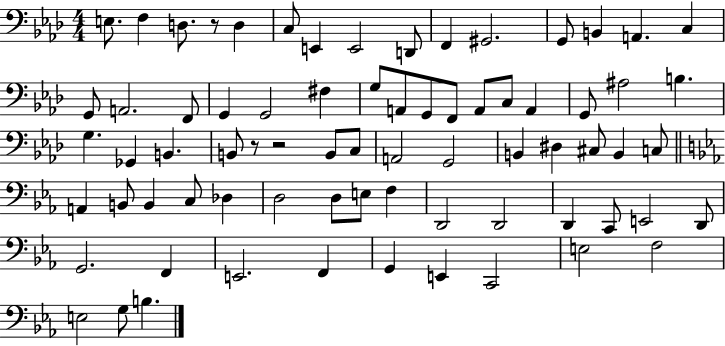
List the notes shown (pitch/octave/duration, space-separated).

E3/e. F3/q D3/e. R/e D3/q C3/e E2/q E2/h D2/e F2/q G#2/h. G2/e B2/q A2/q. C3/q G2/e A2/h. F2/e G2/q G2/h F#3/q G3/e A2/e G2/e F2/e A2/e C3/e A2/q G2/e A#3/h B3/q. G3/q. Gb2/q B2/q. B2/e R/e R/h B2/e C3/e A2/h G2/h B2/q D#3/q C#3/e B2/q C3/e A2/q B2/e B2/q C3/e Db3/q D3/h D3/e E3/e F3/q D2/h D2/h D2/q C2/e E2/h D2/e G2/h. F2/q E2/h. F2/q G2/q E2/q C2/h E3/h F3/h E3/h G3/e B3/q.